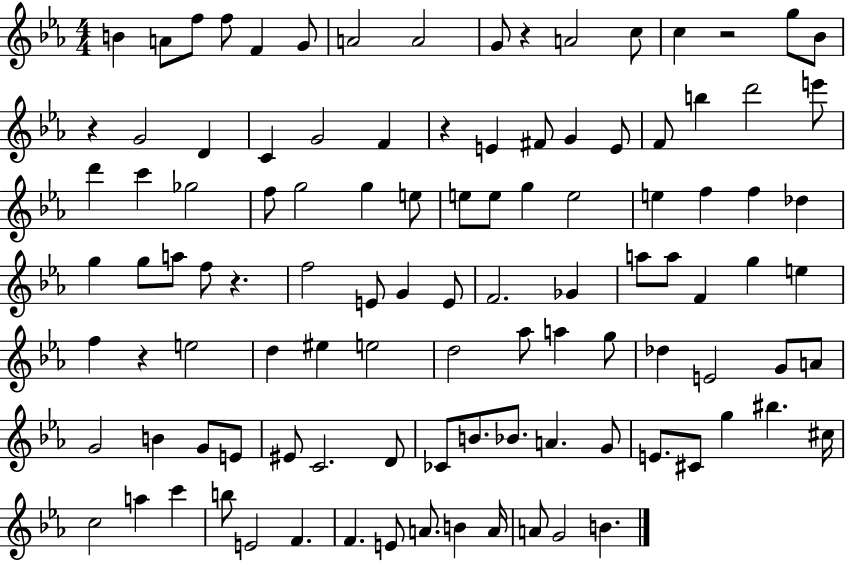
X:1
T:
M:4/4
L:1/8
K:Eb
=B2 =A f f F2 G | =A4 =A4 | G z2 =A4 c | c2 z4 g B |
z2 G4 D2 | C2 G4 F2 | z2 =E2 ^F G2 =E | F =b2 d'4 =e' |
d'2 c'2 _g4 | f g4 g2 =e | =e =e g2 =e4 | =e2 f2 f2 _d2 |
g2 g =a f z3 | f4 =E G2 =E | F6 _G2 | =a =a F2 g2 =e2 |
f2 z2 =e4 | d2 ^e2 =e4 | d4 a =a2 g | _d2 =E4 G =A |
G4 =B2 G =E | ^E C6 D | _C =B3/2 _B3/2 =A3 G | =E3/2 ^C g2 ^b3 ^c/2 |
c4 =a2 c'2 | =b =E4 F3 | F3 =E =A3/2 =B2 =A/2 | =A G4 =B3 |]